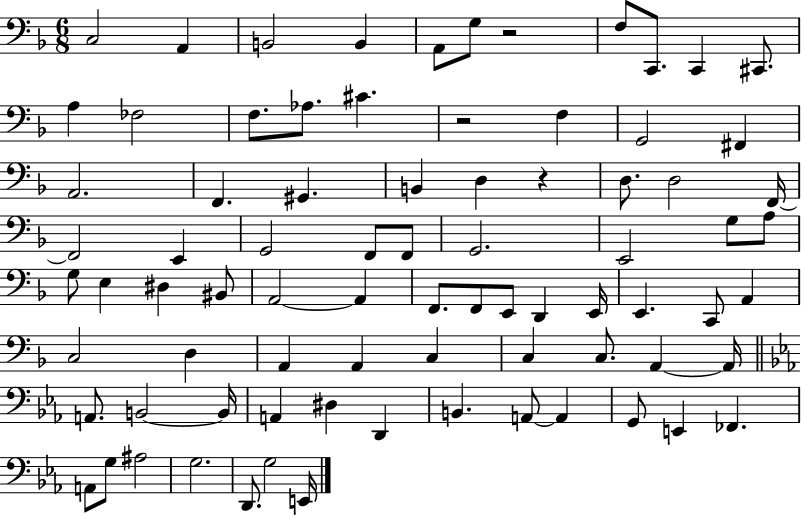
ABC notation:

X:1
T:
M:6/8
L:1/8
K:F clef=bass
C,4 A,,2 | =B,,4 =B,,2 | A,, G, z4 | F, C,,3/2 C,,2 ^C,,3/2 |
A,2 _F,4 | F,3/2 _A,3/2 ^C3 | z4 F,2 | G,,4 ^F,,2 |
A,,6 | F,,3 ^G,,3 | =B,,2 D,2 z2 | D,3/2 D,4 F,,/2- |
F,,4 E,,2 | G,,4 F,, F,, | G,,6 | E,,4 G, A, |
G, E,2 ^D,2 ^B,, | A,,4- A,,2 | F,,3/2 F,, E,, D,,2 E,,/2 | E,,3 C,, A,,2 |
C,4 D,2 | A,,2 A,,2 C,2 | C,2 C,3/2 A,,2- A,,/2 ||
K:Cm clef=bass
=A,,3/2 =B,,4- =B,,/2 | =A,,2 ^D,2 =D,,2 | =B,,3 =A,,- =A,,2 | G,, =E,,2 _F,,3 |
=A,, G, ^A,4 | G,6 | D,,3/2 G,4 =E,,/2 |]